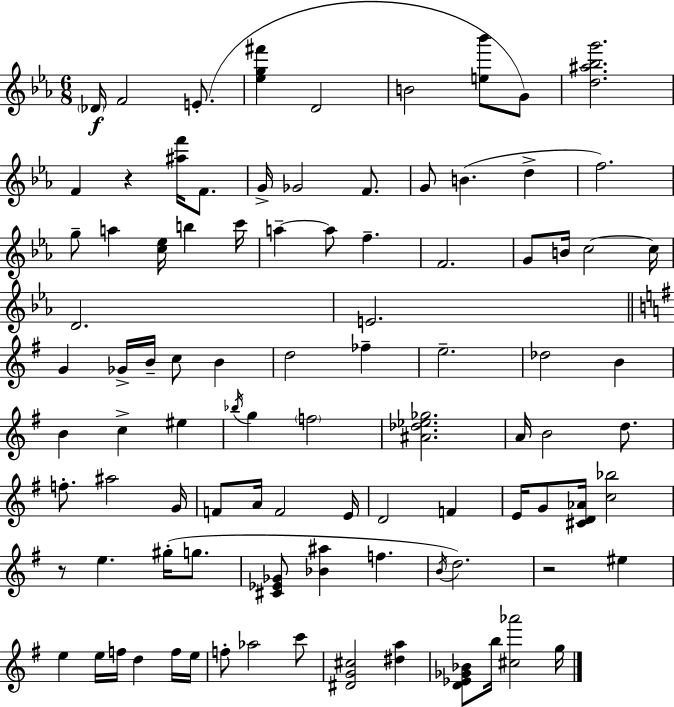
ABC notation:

X:1
T:
M:6/8
L:1/8
K:Cm
!f!_D/2 F4 (.=E3/2 | [eg^f']2 D4 | =B4 [=e_b'] G) | [d^abg']6 |
F2 z2 [^af']/2 F3/2 | !accent!G/2 _G4 F3/2 | G (=B3 !accent!d2 | f6) |
!tenuto!g =a2 [ce]/2 =b2 c'/2 | !tenuto!=a2- =a !tenuto!f3 | F6 | G =B/2 c4- c/2 |
D6 | =E6 ||
K:Em
G2 !accent!_G/2 !tenuto!B/2 c B2 | d4 !tenuto!_f2 | !tenuto!e6 | _d4 B2 |
B2 !accent!c2 ^e2 | {/_b/2} g2 =f4 | [^A_d_e_g]6 | A/2 B4 d3/2 |
.=f3/2 ^a4 G/2 | =F A/2 =F4 E/2 | D4 =F2 | E/2 G [^CD_A]/2 [=c_b]4 |
z e3 (.^g/2 =g3/2 | [^C_E_G] [_B^a]2 =f3 | {/B/2} d6) | z4 ^e2 |
e2 e/2 =f/2 d2 =f/2 e/2 | .=f _a4 c' | [^DG^c]4 [^da]2 | [D_E_G_B] =b/2 [^c_a']4 =g/2 |]